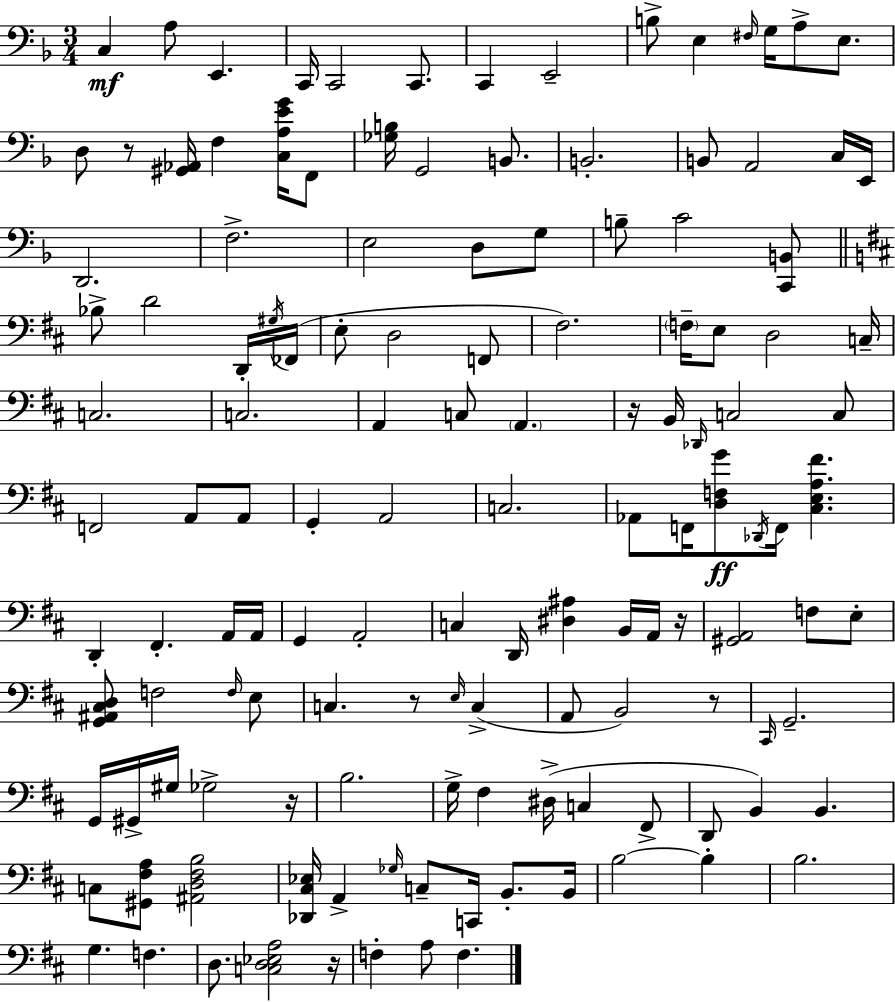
{
  \clef bass
  \numericTimeSignature
  \time 3/4
  \key d \minor
  c4\mf a8 e,4. | c,16 c,2 c,8. | c,4 e,2-- | b8-> e4 \grace { fis16 } g16 a8-> e8. | \break d8 r8 <gis, aes,>16 f4 <c a e' g'>16 f,8 | <ges b>16 g,2 b,8. | b,2.-. | b,8 a,2 c16 e,16 | \break d,2. | f2.-> | e2 d8 g8 | b8-- c'2 <c, b,>8 | \break \bar "||" \break \key b \minor bes8-> d'2 d,16-. \acciaccatura { gis16 }( fes,16 | e8-. d2 f,8 | fis2.) | \parenthesize f16-- e8 d2 c16-- | \break c2. | c2. | a,4 c8 \parenthesize a,4. | r16 b,16 \grace { des,16 } c2 c8 | \break f,2 a,8 a,8 | g,4-. a,2 | c2. | aes,8 f,16 <d f g'>8\ff \acciaccatura { des,16 } f,16 <cis e a fis'>4. | \break d,4-. fis,4.-. a,16 a,16 | g,4 a,2-. | c4 d,16 <dis ais>4 b,16 a,16 r16 | <gis, a,>2 f8 e8-. | \break <g, ais, cis d>8 f2 \grace { f16 } e8 | c4. r8 \grace { e16 }( c4-> | a,8 b,2) r8 | \grace { cis,16 } g,2.-- | \break g,16 gis,16-> gis16 ges2-> r16 | b2. | g16-> fis4 dis16->( c4 fis,8-> | d,8 b,4) b,4. | \break c8 <gis, fis a>8 <ais, d fis b>2 | <des, cis ees>16 a,4-> \grace { ges16 } c8-- c,16 b,8.-. b,16 | b2~ b4-. | b2. | \break g4. f4. | d8. <c d ees a>2 r16 | f4-. a8 f4. | \bar "|."
}